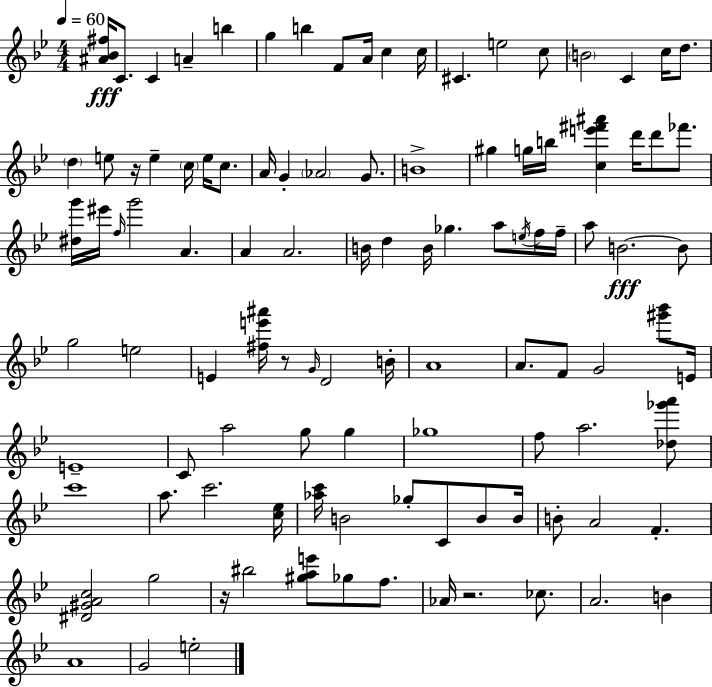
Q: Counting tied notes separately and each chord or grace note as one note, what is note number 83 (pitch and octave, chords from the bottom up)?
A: Gb5